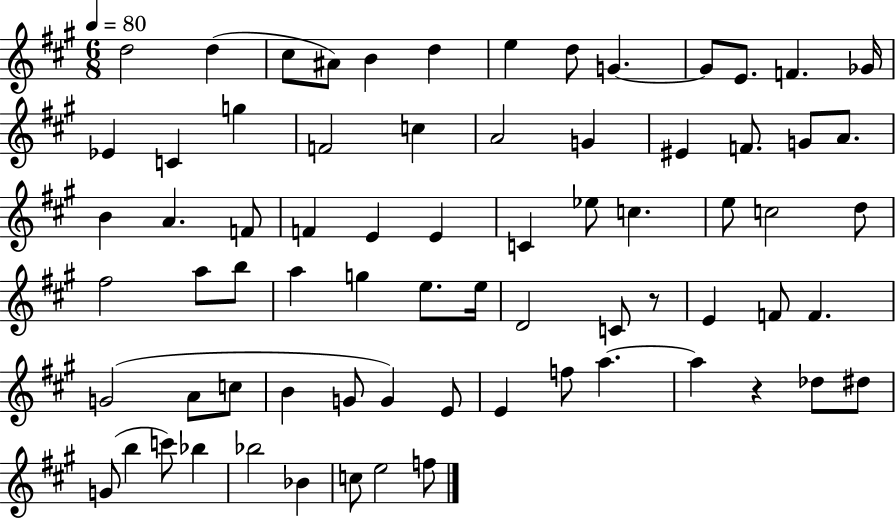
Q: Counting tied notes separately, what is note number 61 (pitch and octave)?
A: D#5